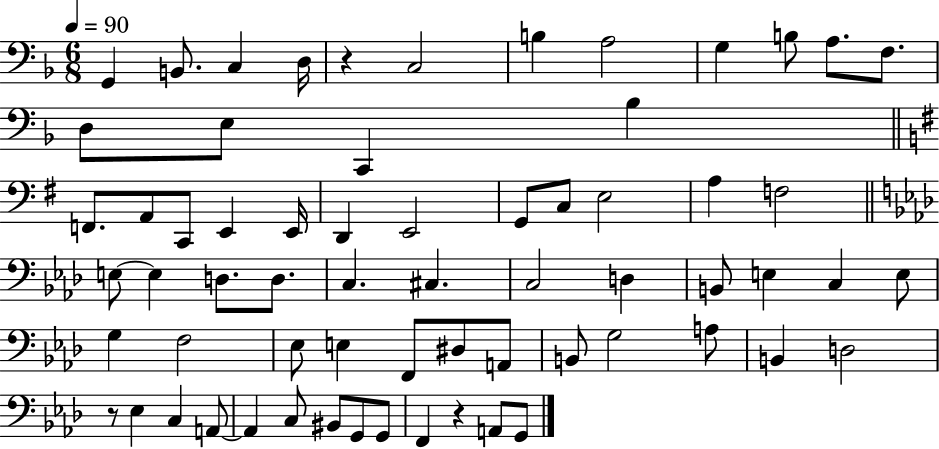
X:1
T:
M:6/8
L:1/8
Q:1/4=90
K:F clef=bass
G,,2 =B,,3/2 C,2 D,/2 | z2 C,4 | =B,2 A,4 | G,2 =B, A,3/2 F,3/2 |
D, E, C,,2 B,2 ||
K:G clef=bass
=F,,3/2 A,, C,, E,,2 E,,/2 | D,,2 E,,4 | G,, C, E,4 | A,2 =F,4 ||
K:Fm clef=bass
=E,- =E,2 =D,3/2 =D,3/2 | C,3 ^C,3 | C,4 =D,2 | =B,, =E,2 C,2 =E, |
G,2 F,4 | E, =E,2 F,, ^D, =A,, | =B,, G,4 =A, | =B,,2 =D,4 |
z E,2 C,2 =A,,- | =A,,2 C, ^B,, G,, G,, | F,,2 z2 =A,, G,, |]